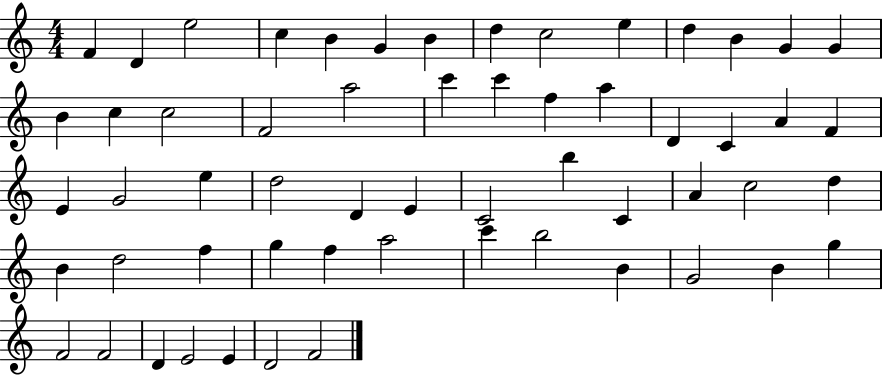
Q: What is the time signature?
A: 4/4